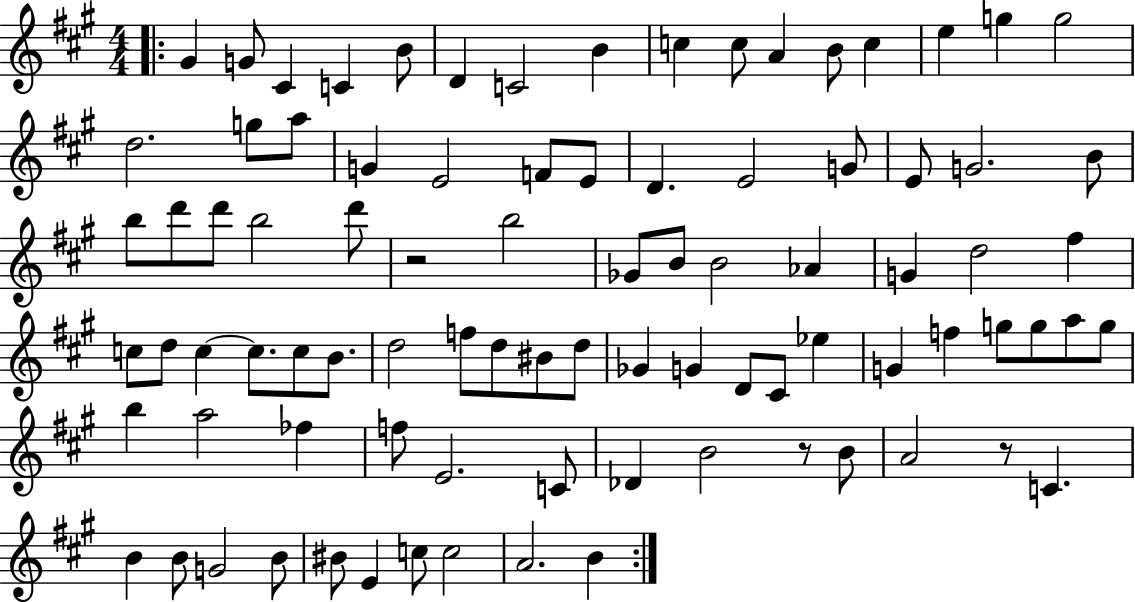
{
  \clef treble
  \numericTimeSignature
  \time 4/4
  \key a \major
  \repeat volta 2 { \bar ".|:" gis'4 g'8 cis'4 c'4 b'8 | d'4 c'2 b'4 | c''4 c''8 a'4 b'8 c''4 | e''4 g''4 g''2 | \break d''2. g''8 a''8 | g'4 e'2 f'8 e'8 | d'4. e'2 g'8 | e'8 g'2. b'8 | \break b''8 d'''8 d'''8 b''2 d'''8 | r2 b''2 | ges'8 b'8 b'2 aes'4 | g'4 d''2 fis''4 | \break c''8 d''8 c''4~ c''8. c''8 b'8. | d''2 f''8 d''8 bis'8 d''8 | ges'4 g'4 d'8 cis'8 ees''4 | g'4 f''4 g''8 g''8 a''8 g''8 | \break b''4 a''2 fes''4 | f''8 e'2. c'8 | des'4 b'2 r8 b'8 | a'2 r8 c'4. | \break b'4 b'8 g'2 b'8 | bis'8 e'4 c''8 c''2 | a'2. b'4 | }
}